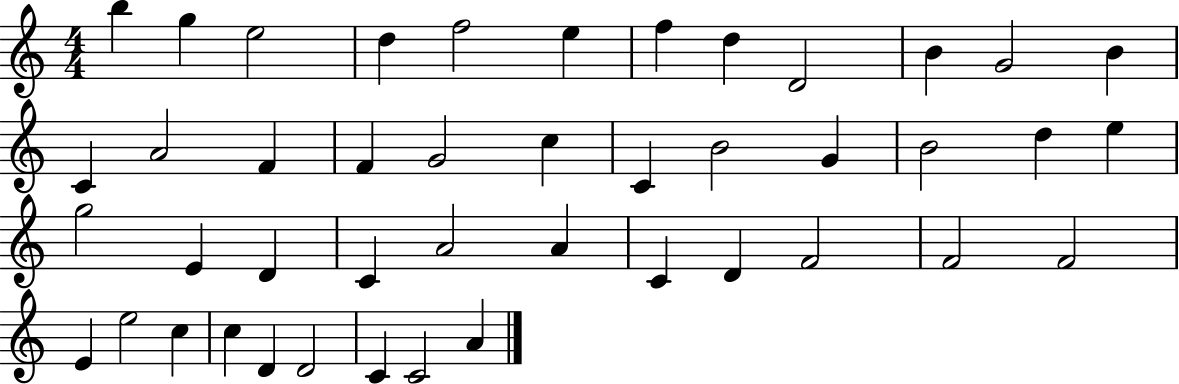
B5/q G5/q E5/h D5/q F5/h E5/q F5/q D5/q D4/h B4/q G4/h B4/q C4/q A4/h F4/q F4/q G4/h C5/q C4/q B4/h G4/q B4/h D5/q E5/q G5/h E4/q D4/q C4/q A4/h A4/q C4/q D4/q F4/h F4/h F4/h E4/q E5/h C5/q C5/q D4/q D4/h C4/q C4/h A4/q